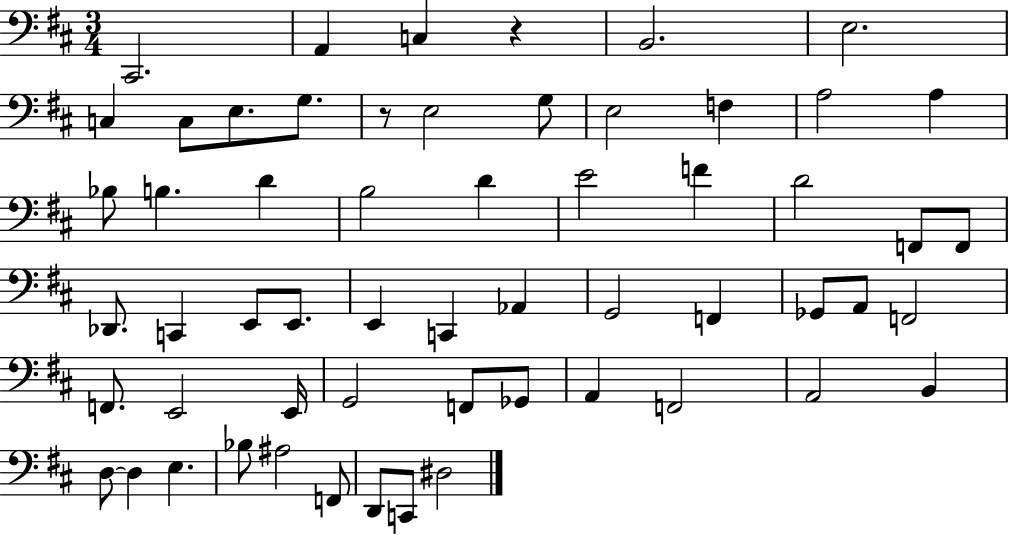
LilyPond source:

{
  \clef bass
  \numericTimeSignature
  \time 3/4
  \key d \major
  cis,2. | a,4 c4 r4 | b,2. | e2. | \break c4 c8 e8. g8. | r8 e2 g8 | e2 f4 | a2 a4 | \break bes8 b4. d'4 | b2 d'4 | e'2 f'4 | d'2 f,8 f,8 | \break des,8. c,4 e,8 e,8. | e,4 c,4 aes,4 | g,2 f,4 | ges,8 a,8 f,2 | \break f,8. e,2 e,16 | g,2 f,8 ges,8 | a,4 f,2 | a,2 b,4 | \break d8~ d4 e4. | bes8 ais2 f,8 | d,8 c,8 dis2 | \bar "|."
}